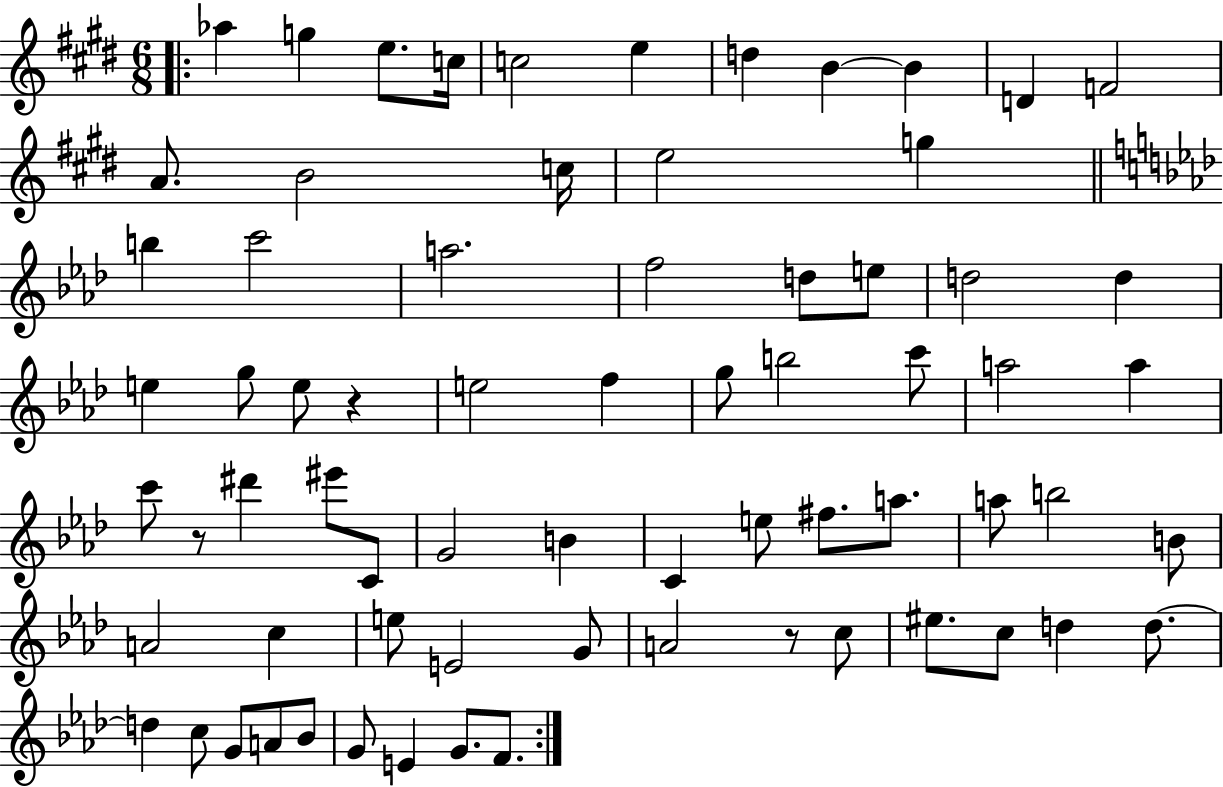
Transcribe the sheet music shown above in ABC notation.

X:1
T:
M:6/8
L:1/8
K:E
|: _a2 =g2 e3/2 =c/2 | =c4 e2 | =d2 B2- B2 | =D2 =F4 |
A3/2 B4 =c/2 | e4 =g2 ||
K:Ab
=b2 c'4 | =a6 | f4 =d =e | =d4 =d2 |
=e2 g =e z2 | =e4 f2 | g =b4 c' | =a4 =a2 |
c' z ^d'2 ^e' C | G4 =B2 | C2 =e ^f3/2 =a3/2 | =a =b4 =B |
=A4 c2 | =e =E4 G | =A4 z c | ^e3/2 c =d2 =d3/2- |
=d2 c G =A B | G =E2 G3/2 F3/2 :|